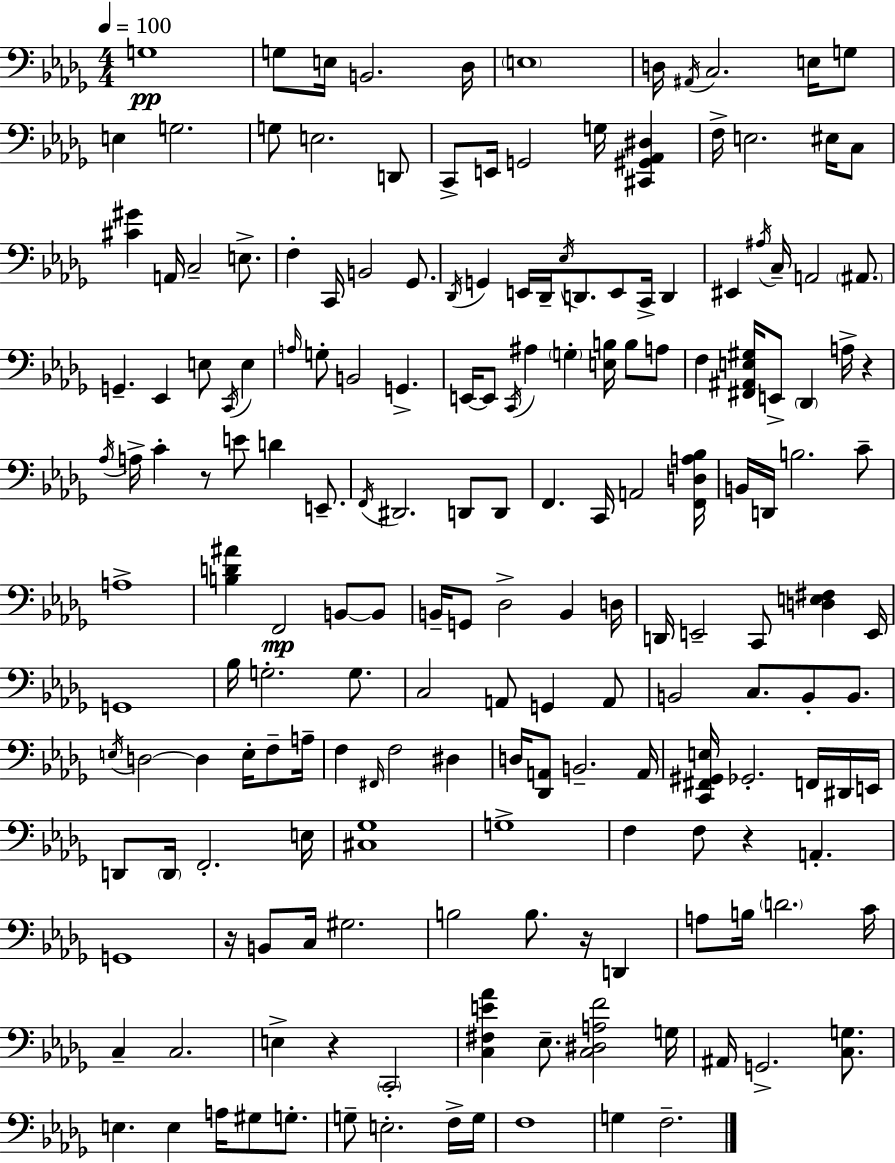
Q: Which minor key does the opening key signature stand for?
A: Bb minor